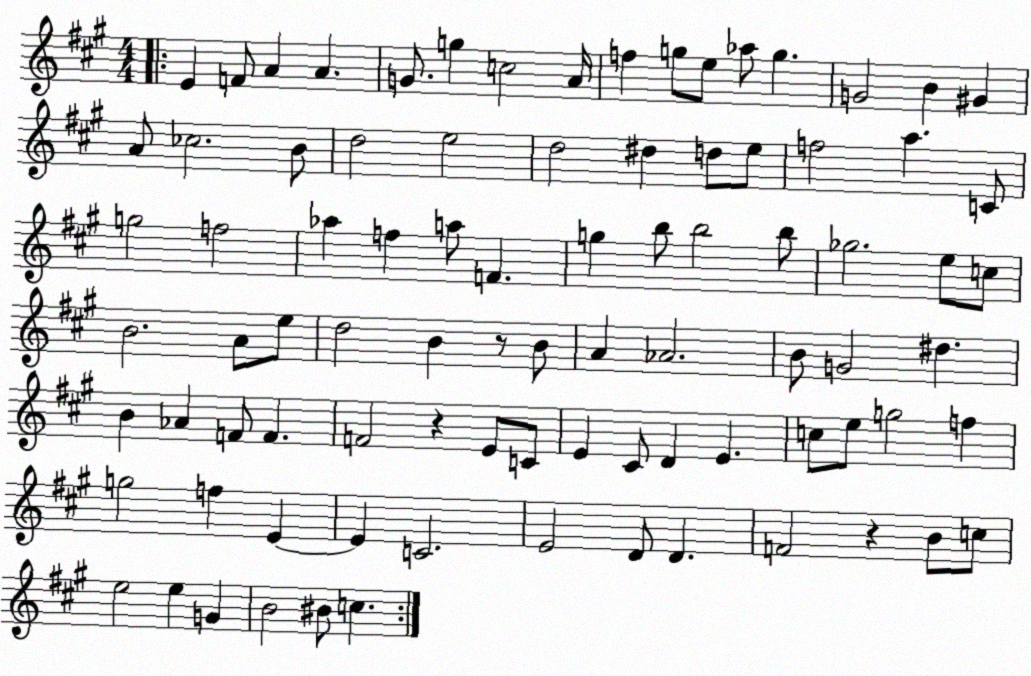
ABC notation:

X:1
T:
M:4/4
L:1/8
K:A
|: E2 =F A2 A3 | =G3/2 =g2 =c4 A/2 | =f2 =g e _a =g3 | =G4 B2 ^G2 |
A _c6 B | d4 e4 | d4 ^d2 =d e | =f4 a3 =C |
=g4 =f4 | _a2 =f2 =a =F3 | =g2 b b4 b | _g6 e =c |
B6 A e | d4 B2 z B | A2 _A6 | B =G4 ^d3 |
B2 _A2 =F =F3 | =F4 z2 E =C | E2 C D2 E3 | =c e =g4 =f2 |
=g4 =f2 E2- | E2 =C6 | E4 D D3 | =F4 z2 B =c |
e4 e2 =G2 | B4 ^B =c3 :|